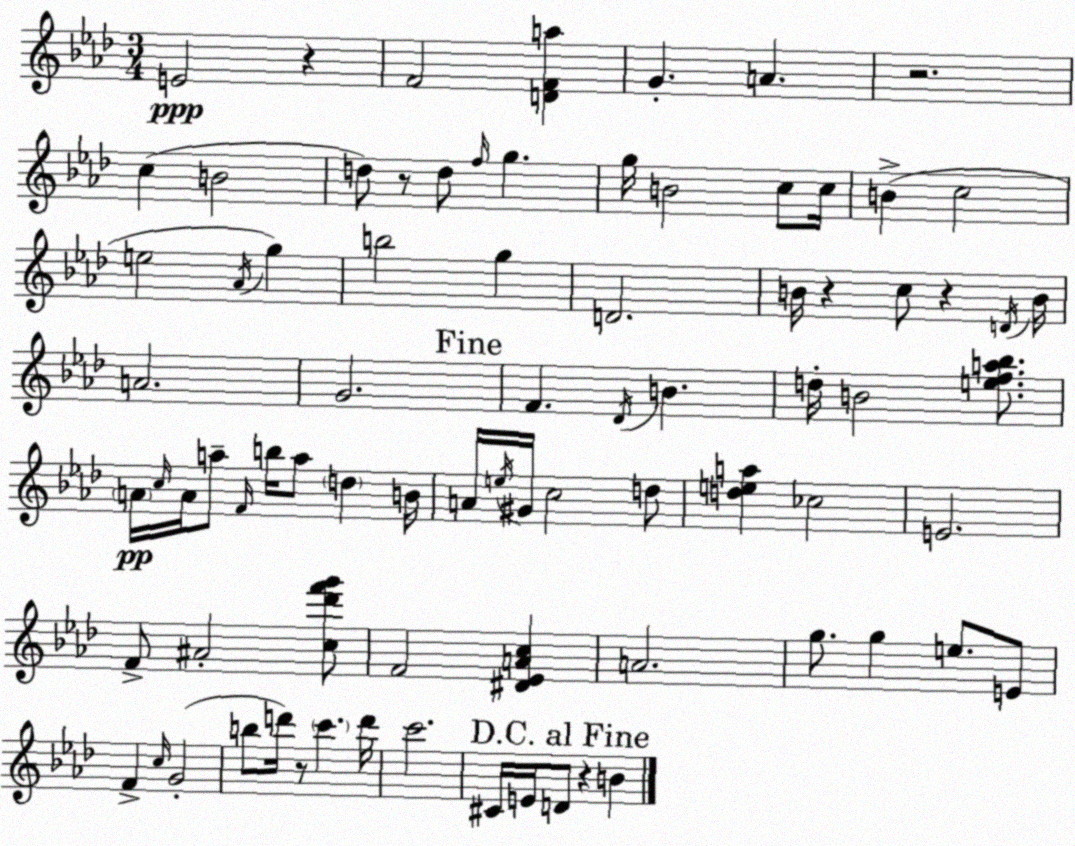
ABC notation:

X:1
T:
M:3/4
L:1/8
K:Fm
!ppp!=E4 z2 | F4 [=DF=a]2 | .G3 =A3 | z6 |
(c2 =B4 | =d) z =d {f/2} g3 | g/2 =B4 c c/2 | (!accent!=B2 c4 |
=e4 {/A/2} g2) | =b4 g2 | =D6 | =B/2 z2 c z2 {/=D/2} =B/2 |
=A6 | G6 "^Fine"| F3 {/D/2} =B3 | .=d/2 =B4 [=ef=a_b]3/2 |
!pp!=A/2 {c/2} =A/2 !tenuto!=a {F/2} =b/2 =a =d2 =B/2 | =A/2 {/=e/2} ^G/2 c4 =d | [=d=e=a]2 _c4 | =E6 |
!accent!F .^A4 [cd'f'g'] | F4 [^DE=Ac]2 | =A6 | g3/2 g2 =e3/2 =E |
!accent!F2 {c/2} (.G4 | =b =d'/2) z c'3 =d'/2 | c'6 | ^C/2 =E/2 =D z2 =B2 "^D.C. al Fine"|]